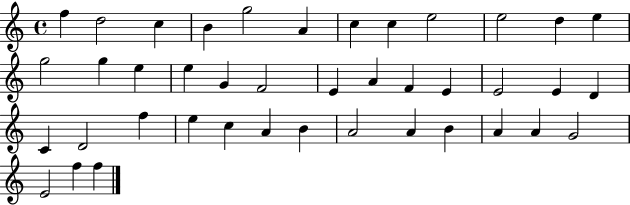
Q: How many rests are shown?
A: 0